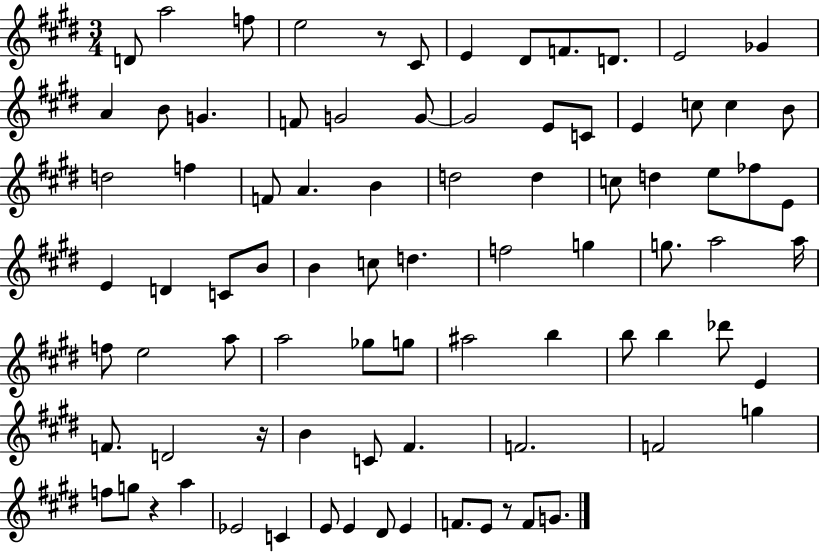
X:1
T:
M:3/4
L:1/8
K:E
=D a4 =f | e4 z C | E2 D =F3/2 =D3/2 | E4 _G2 |
A2 B =G3 | =F =G4 =G- | =G4 E =C | E2 =c =c2 B |
=d4 =f2 | =F A3 B2 | =d4 =d2 | =c =d2 e _f E |
E2 =D2 =C B | B2 =c =d3 | =f4 =g2 | =g3/2 a4 a/2 |
=f e4 a | a4 _g =g | ^a4 b2 | b b2 _d' E2 |
=F3/2 =D4 z/2 | B2 =C F3 | =F6 | =F4 =g2 |
=f =g z2 a2 | _E4 =C2 | E E2 D E2 | =F3/2 E z =F =G3/2 |]